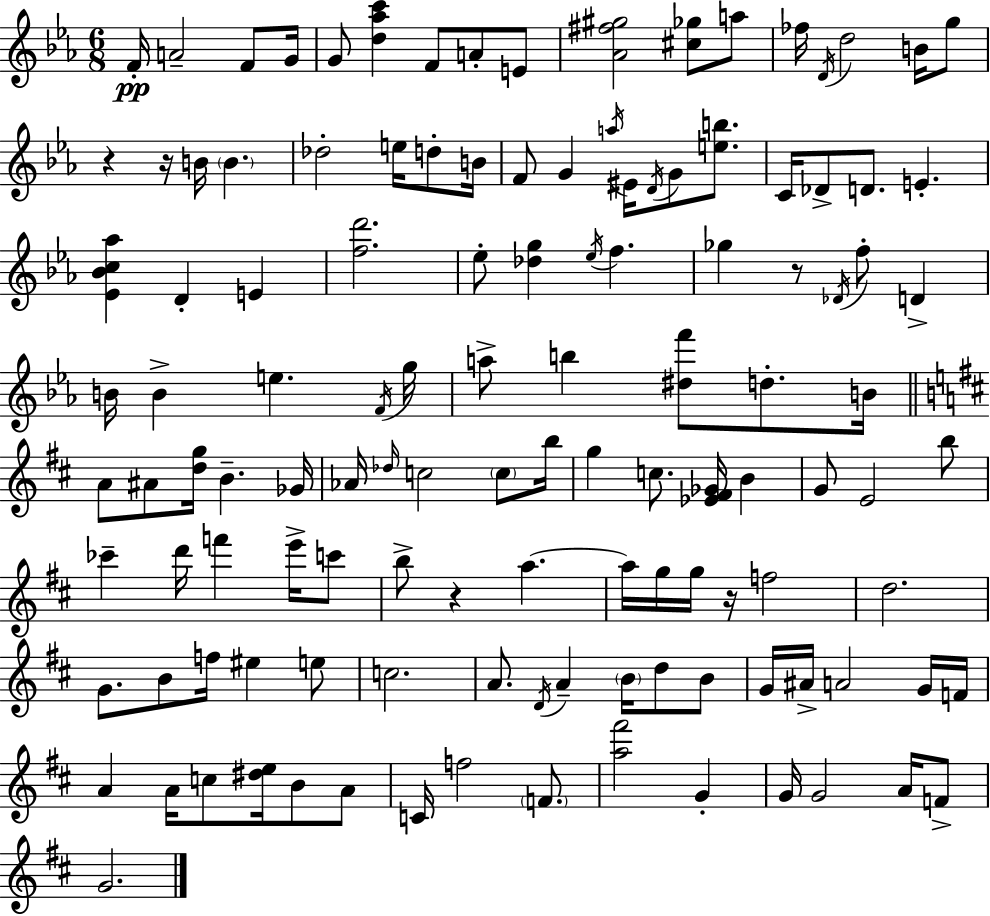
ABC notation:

X:1
T:
M:6/8
L:1/8
K:Cm
!pp!.F/2 !tenuto!=A4 F G/2 | G [dac']2 F .=A =E | [A^f^g]4 [^c_g] =a | _f/2 {/D/2} d4 =B/2 g |
z2 z/2 =B/2 =B3 | ._d4 =e/2 .=d =B/2 | F G2 {/=a/2} ^E/2 {/D/2} G [=e=b]3/2 | C/2 !accent!_D =D3/2 .=E3 |
[EBca]2 .D2 =E2 | [fd']6 | .e [_dg]2 {/e/2} f3 | _g2 z {/_D/2} .f !accent!=D2 |
=B/2 !accent!=B2 =e3 {/F/2} g/2 | !accent!=a =b2 [^df'] .=d3/2 =B/2 ||
K:D
A ^A [dg]/2 !tenuto!B3 _G/2 | _A/2 {_d/2} =c4 =c b/2 | g2 =c3/2 [_EF_G]/2 B2 | G E4 b |
!tenuto!_c'2 d'/2 =f'2 !accent!e'/2 =c' | !accent!b z2 a3- | a/2 g/2 g/2 z/2 =f4 | d6 |
G3/2 B =f/2 ^e2 =e | =c6 | A3/2 {/D/2} !tenuto!A2 B/2 d B | G/2 !accent!^A/2 =A4 G/2 =F/2 |
A2 A/2 =c [^de]/2 B A | =C/2 =f4 =F3/2 | [af']4 .G2 | G/2 G4 A/2 !accent!=F |
G6 |]